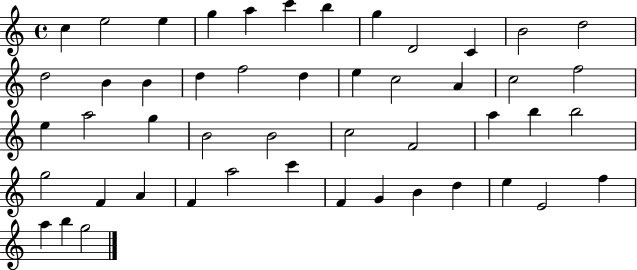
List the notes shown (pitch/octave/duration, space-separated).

C5/q E5/h E5/q G5/q A5/q C6/q B5/q G5/q D4/h C4/q B4/h D5/h D5/h B4/q B4/q D5/q F5/h D5/q E5/q C5/h A4/q C5/h F5/h E5/q A5/h G5/q B4/h B4/h C5/h F4/h A5/q B5/q B5/h G5/h F4/q A4/q F4/q A5/h C6/q F4/q G4/q B4/q D5/q E5/q E4/h F5/q A5/q B5/q G5/h